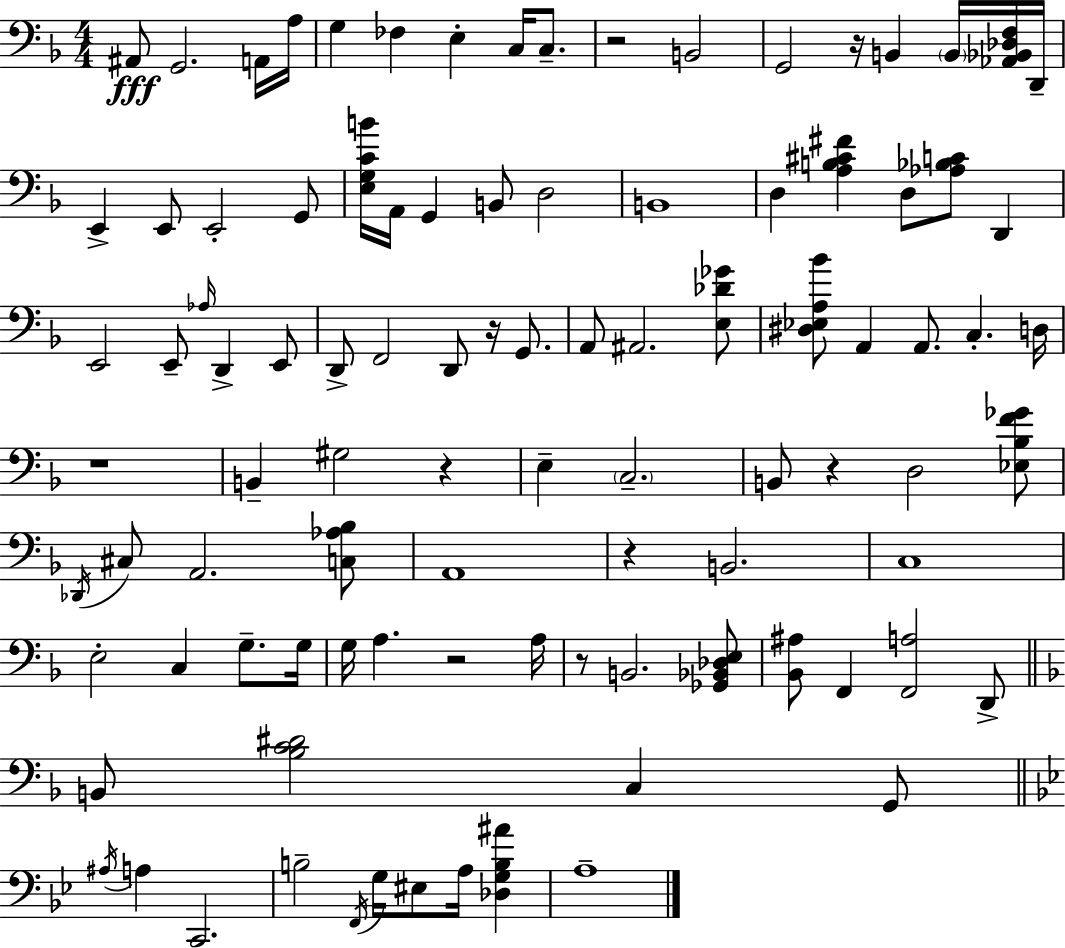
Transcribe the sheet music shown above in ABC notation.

X:1
T:
M:4/4
L:1/8
K:Dm clef=bass
!fff!^A,, G,,6 =A,,/2 =A,/2 | G,2 _F,2 .E,2 C,/2 !tenuto!C,3/2 | z4 =B,,4 | G,,4 z/2 =B,,2 =B,,/2 [_A,,_B,,_D,F,]/2 !tenuto!=D,,/2 |
!accent!E,,2 E,, .E,,4 G,, | [E,G,C=B]/2 A,,/2 G,,2 =B,, D,4 | =B,,8 | D,2 [A,=B,^C^F]2 D, [_A,_B,=C] D,,2 |
E,,4 !tenuto!E,, {_A,/2} !accent!D,,2 E,, | !accent!D,, F,,4 D,, z/2 G,,3/2 | A,, ^A,,6 [E,_D_G] | [^D,_E,A,B] A,,2 A,,3/2 .C,3 =D,/2 |
z8 | !tenuto!=B,,2 ^G,4 z2 | !tenuto!E,2 !tenuto!C,6 | =B,, z2 D,4 [_E,_B,F_G] |
{/_D,,/2} ^C, A,,6 [=C,_A,B,] | A,,8 | z2 =B,,6 | C,8 |
.E,4 C,2 !tenuto!G,3/2 G,/2 | G,/2 A,3 z4 A,/2 | z =B,,6 [_G,,_B,,_D,E,] | [B,,^A,] F,,2 [F,,=A,]4 !accent!D,, ||
K:F clef=bass
=B,, [_B,C^D]4 C,2 G,, ||
K:Bb clef=bass
{/^A,/2} =A,2 C,,6 | !tenuto!=B,4 {/F,,/2} G,/2 ^E, A,/2 [_D,G,=B,^A]2 | !tenuto!A,8 |]